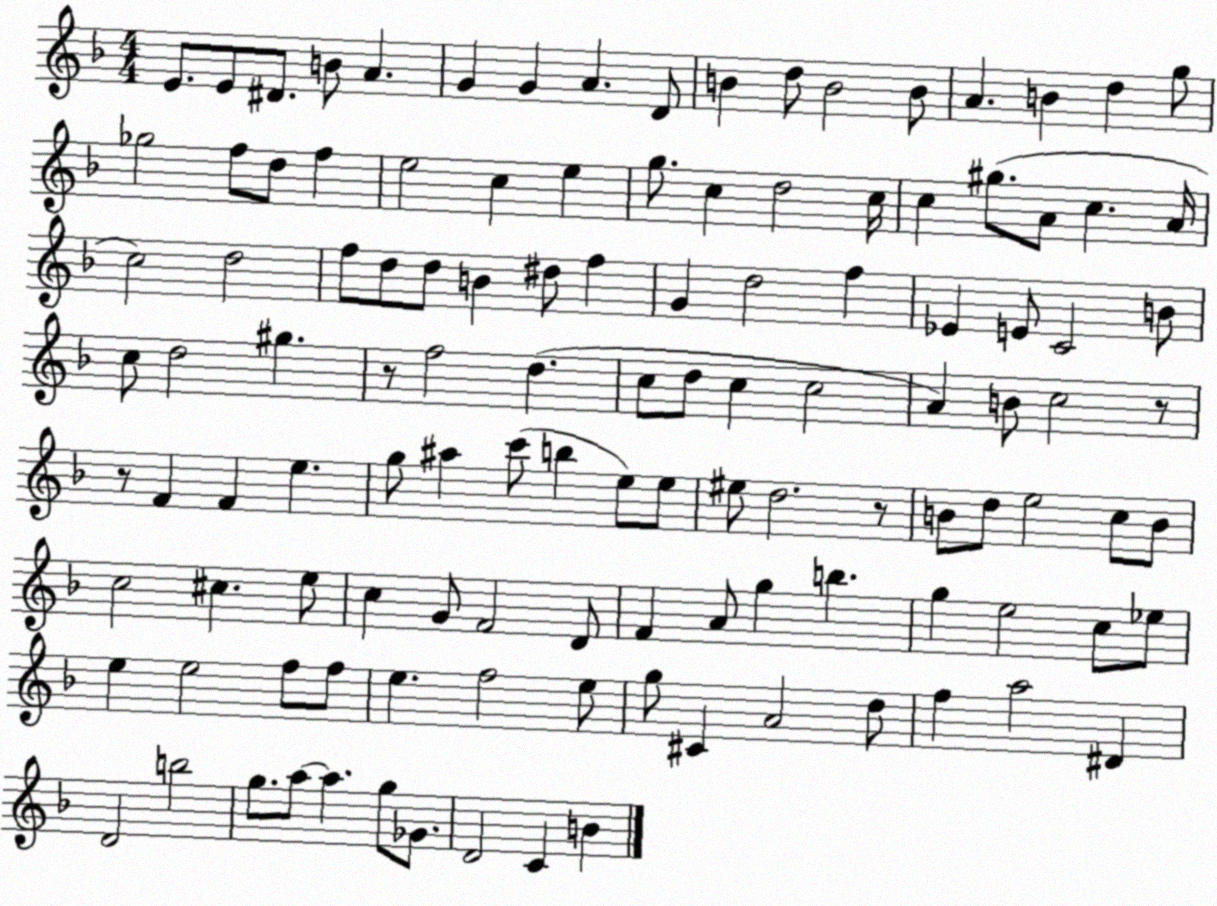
X:1
T:
M:4/4
L:1/8
K:F
E3/2 E ^D3/2 =B A3 | G2 G2 A3 D | =B2 d =B4 =B | A3 =B2 d2 g |
_g4 f d f2 | e4 c2 e2 | g3/2 c2 d4 c/2 | c2 (^g3/2 A c3 A/2 |
c4) d4 | f d d =B2 ^d f2 | G2 d4 f2 | _E2 =E C4 =B |
c d4 ^g3 | z f4 (d3 | c d c2 c4 | A2) =B c4 z |
z F2 F2 e3 | g ^a2 (c' =b2 e) e | ^e d6 z | =B d e4 c =B |
c4 ^c3 e | c2 G F4 D | F2 A g2 =b3 | g2 e4 c _e |
e2 e4 f f | e3 f4 e | g ^C2 A4 d | f2 a4 ^D2 |
D4 =b4 | g3/2 a- a3 g _G3/2 | D4 C2 =B2 |]